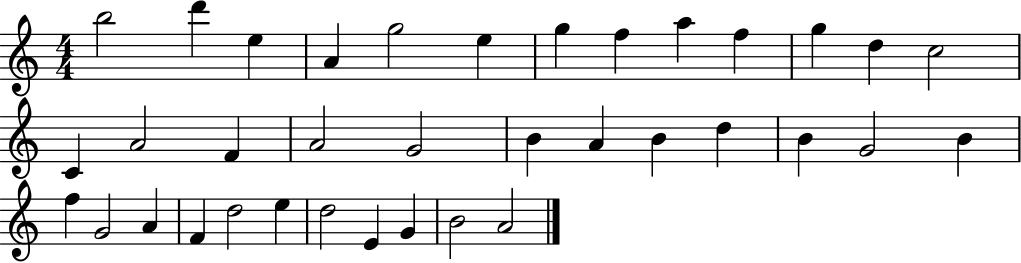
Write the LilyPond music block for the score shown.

{
  \clef treble
  \numericTimeSignature
  \time 4/4
  \key c \major
  b''2 d'''4 e''4 | a'4 g''2 e''4 | g''4 f''4 a''4 f''4 | g''4 d''4 c''2 | \break c'4 a'2 f'4 | a'2 g'2 | b'4 a'4 b'4 d''4 | b'4 g'2 b'4 | \break f''4 g'2 a'4 | f'4 d''2 e''4 | d''2 e'4 g'4 | b'2 a'2 | \break \bar "|."
}